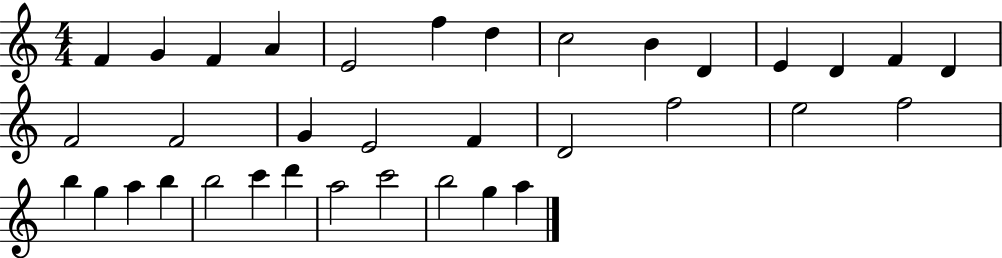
X:1
T:
M:4/4
L:1/8
K:C
F2 G2 F2 A2 | E4 f2 d2 | c4 B2 D2 | E2 D2 F2 D2 |
F4 F4 | G2 E4 F2 | D4 f4 | e4 f4 |
b2 g2 a2 b2 | b4 c'2 d'2 | a4 c'4 | b4 g2 a2 |]